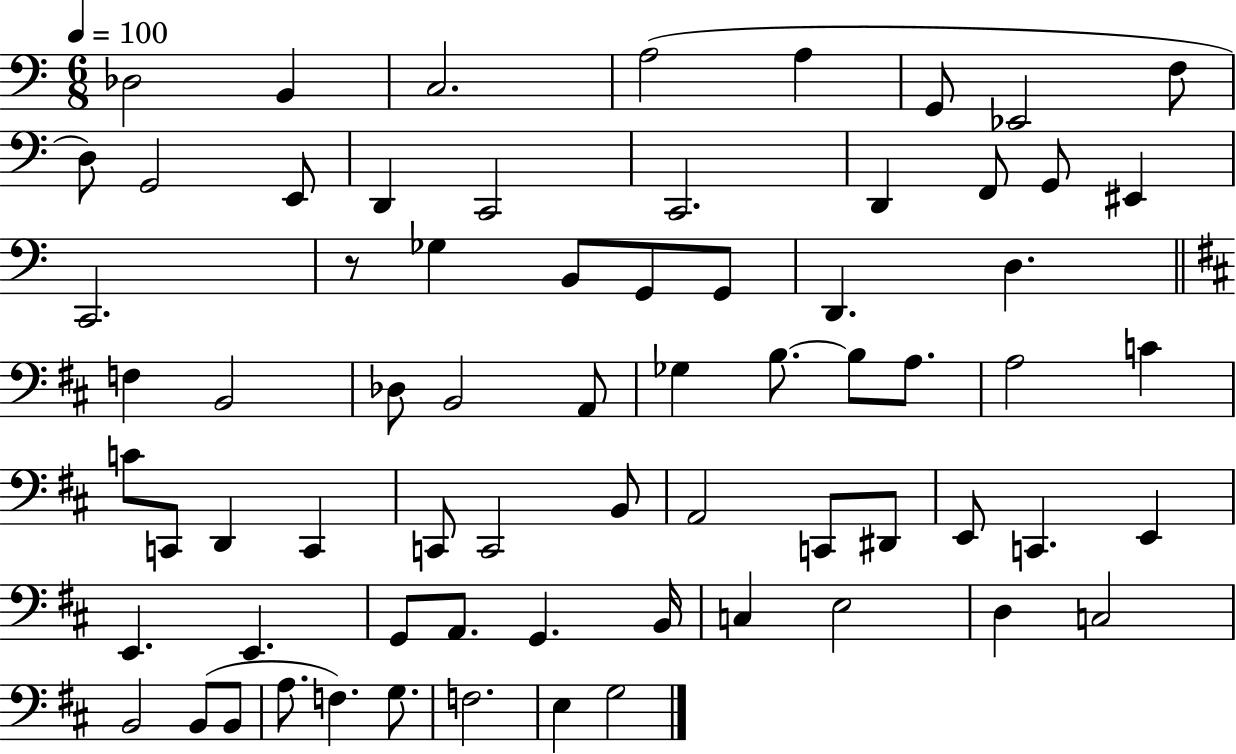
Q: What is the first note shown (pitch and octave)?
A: Db3